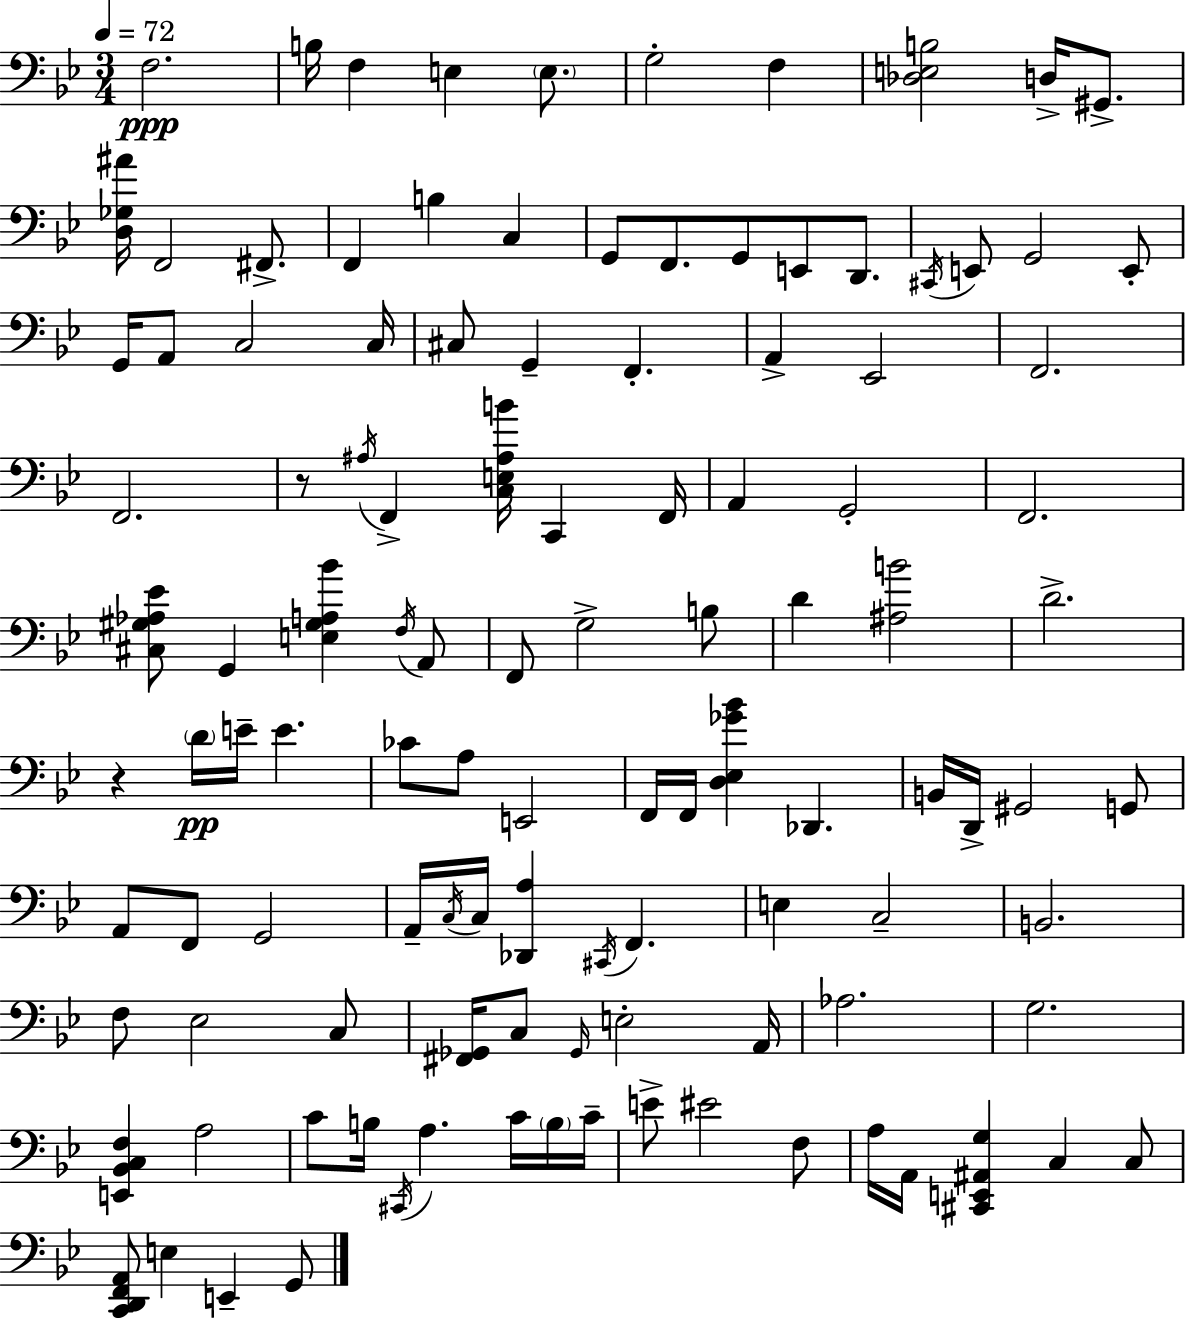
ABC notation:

X:1
T:
M:3/4
L:1/8
Q:1/4=72
K:Bb clef=bass
!ppp!F,6 | =B,/2 F,2 =E,2 =E,3/2 | .G,4 F,2 | [_D,=E,=B,]4 !accent!=D,/2 !accent!^G,,3/2 |
[D,_G,^A]/2 F,,4 !accent!^F,,3/2 | F,,2 =B,2 C,2 | G,, F,,3/2 G,, =E,, D,,3/2 | {/^C,,/2} =E,, G,,4 .=E,, |
G,,/2 A,, C,4 C,/2 | ^C, !tenuto!G,,2 .F,,3 | !accent!A,,2 E,,4 | F,,6 |
F,,6 | z {/^A,/2} !accent!F,,2 [C,=E,^A,=B]/2 C,,2 F,,/2 | A,,2 .G,,4 | F,,6 |
[^C,^G,_A,E] =G,,2 [=E,^G,=A,B]2 {/F,/2} =A,, | F,, !accent!G,4 =B, | D2 [^A,=B]4 | !accent!D6 |
z2 !pp!D/2 !tenuto!=E/2 =E3 | _C A, =E,,4 | F,,/2 F,,/2 [D,E,_GB]2 _D,,3 | =B,,/2 !accent!D,,/2 ^G,,4 =G,, |
A,, F,, G,,4 | !tenuto!A,,/2 {/C,/2} C,/2 [_D,,A,]2 {/^C,,/2} F,,3 | =E,2 !tenuto!C,4 | =B,,6 |
F, E,4 C, | [^F,,_G,,]/2 C, {_G,,/2} .=E,4 A,,/2 | _A,6 | G,6 |
[=E,,B,,C,F,]2 A,4 | C =B,/2 {/^C,,/2} A,3 =C/2 =B,/2 !tenuto!=C/2 | !accent!=E ^E4 F, | A,/2 A,,/2 [^C,,=E,,^A,,G,]2 =C,2 =C, |
[C,,D,,F,,A,,] =E,2 !tenuto!=E,,2 G,, |]